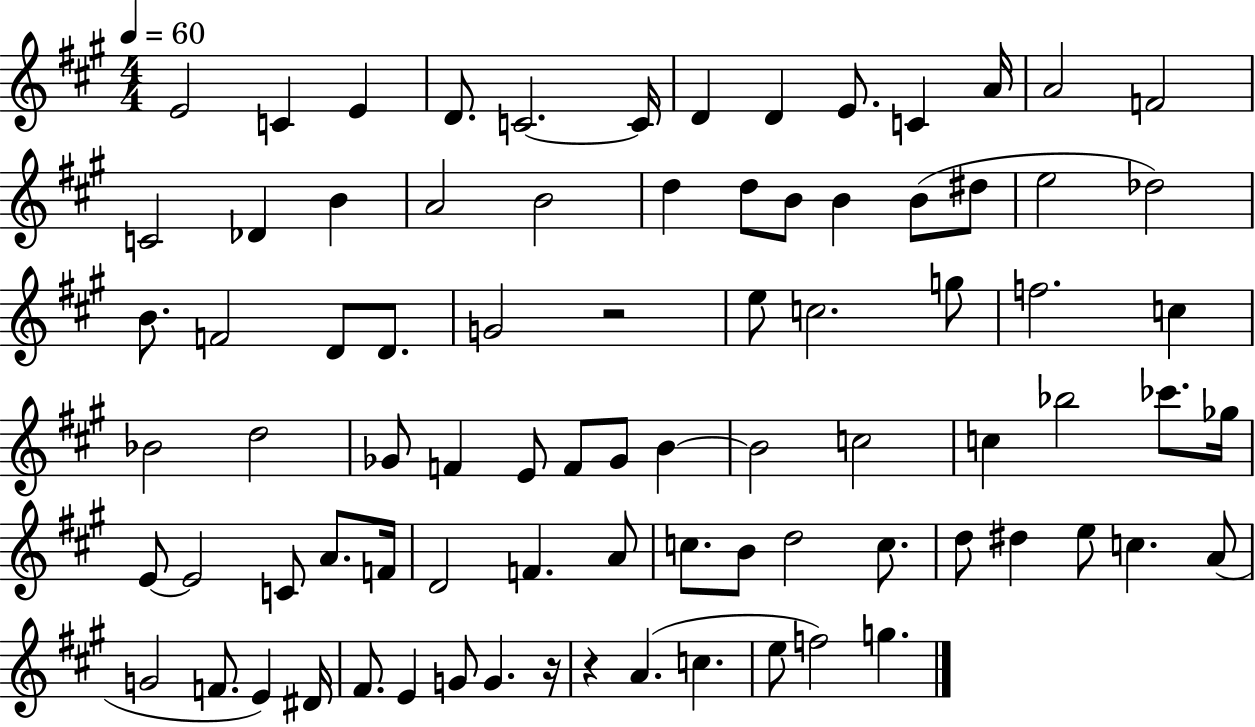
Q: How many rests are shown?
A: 3